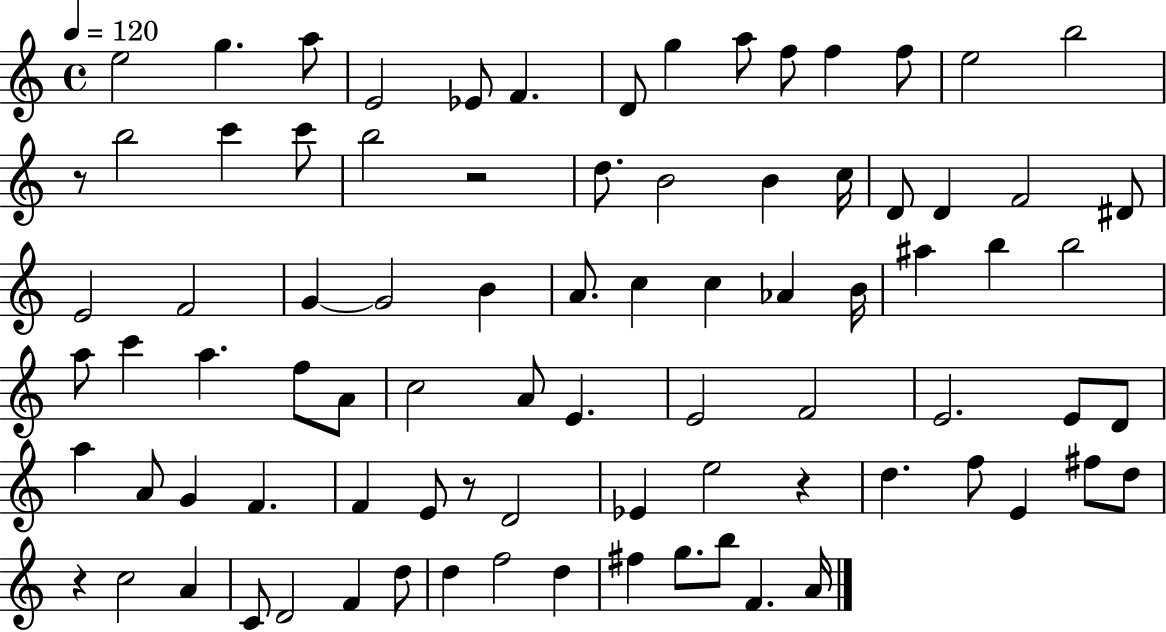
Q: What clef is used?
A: treble